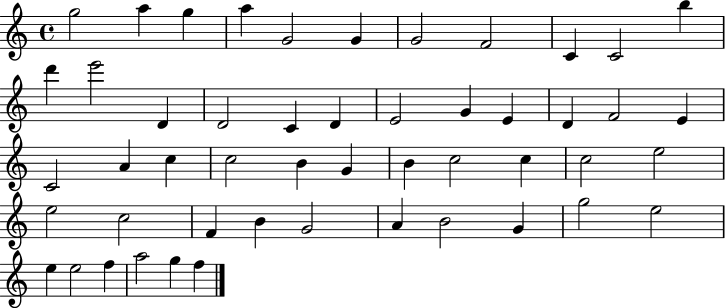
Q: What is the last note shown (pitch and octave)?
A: F5